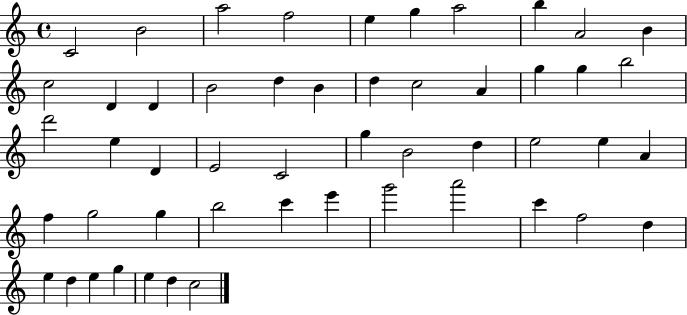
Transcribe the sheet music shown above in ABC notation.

X:1
T:
M:C
L:1/8
K:C
C4 B4 | a4 f4 | e2 g2 a4 | b2 A4 B2 |
c4 D2 D2 | B4 d2 B2 | d2 c4 A2 | g2 g2 b4 |
d'4 e2 D2 | E4 C4 | g2 B4 d2 | e4 e2 A2 |
f2 g4 g2 | b4 c'2 e'2 | g'4 a'4 | c'2 f4 d2 |
e2 d2 e2 g2 | e2 d2 c4 |]